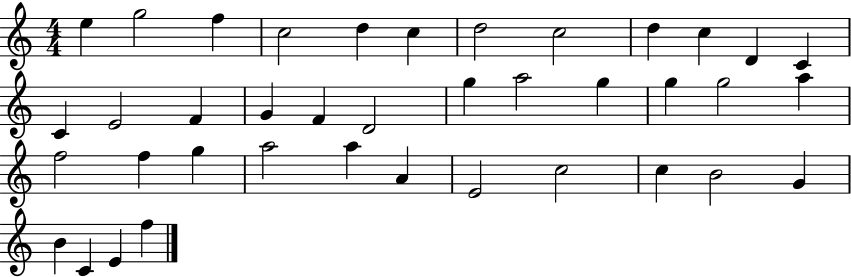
X:1
T:
M:4/4
L:1/8
K:C
e2 g4 f2 | c4 d2 c2 | d4 c4 | d2 c2 D2 C2 |
C2 E4 F2 | G2 F2 D4 | g2 a4 g2 | g2 g4 a2 |
f4 f2 g2 | a4 a2 A2 | E4 c4 | c2 B4 G2 |
B2 C2 E2 f2 |]